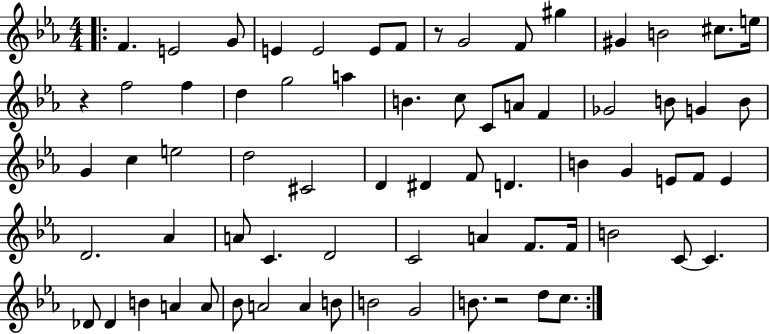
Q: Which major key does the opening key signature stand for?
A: Eb major